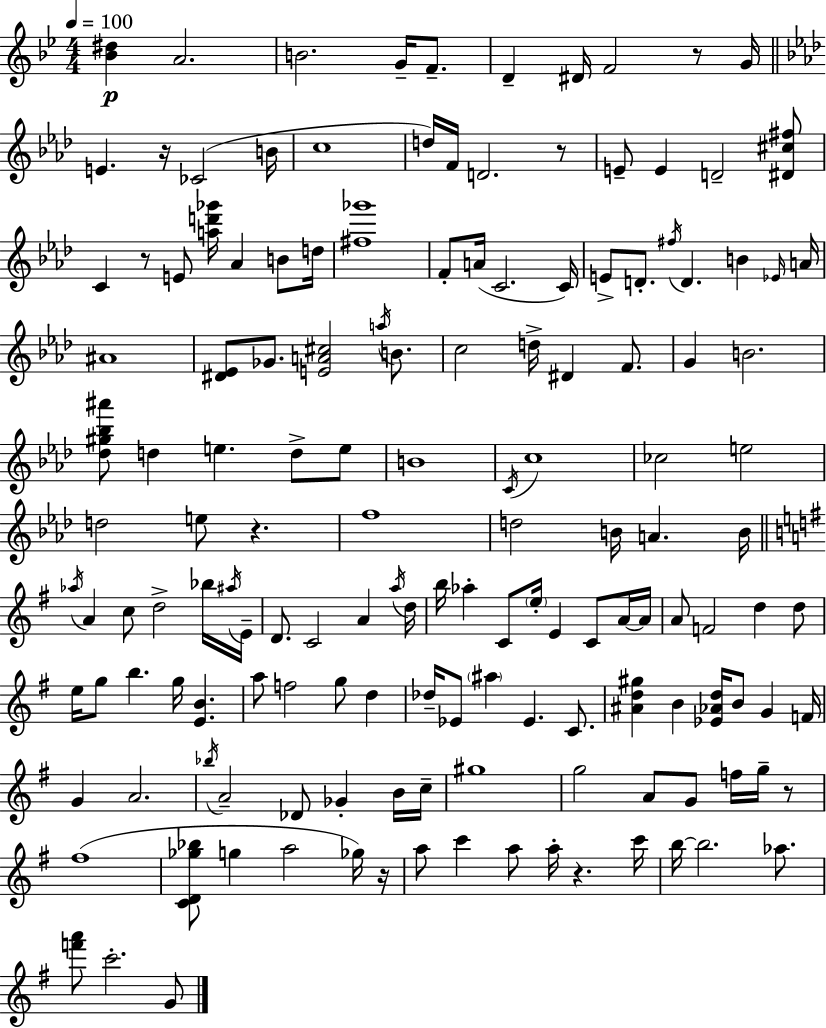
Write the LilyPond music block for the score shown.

{
  \clef treble
  \numericTimeSignature
  \time 4/4
  \key g \minor
  \tempo 4 = 100
  <bes' dis''>4\p a'2. | b'2. g'16-- f'8.-- | d'4-- dis'16 f'2 r8 g'16 | \bar "||" \break \key f \minor e'4. r16 ces'2( b'16 | c''1 | d''16) f'16 d'2. r8 | e'8-- e'4 d'2-- <dis' cis'' fis''>8 | \break c'4 r8 e'8 <a'' d''' ges'''>16 aes'4 b'8 d''16 | <fis'' ges'''>1 | f'8-. a'16( c'2. c'16) | e'8-> d'8.-. \acciaccatura { fis''16 } d'4. b'4 \grace { ees'16 } a'16 | \break ais'1 | <dis' ees'>8 ges'8. <e' a' cis''>2 \acciaccatura { a''16 } b'8. | c''2 d''16-> dis'4 f'8. | g'4 b'2. | \break <des'' gis'' bes'' ais'''>8 d''4 e''4. d''8-> e''8 | b'1 | \acciaccatura { c'16 } c''1 | ces''2 e''2 | \break d''2 e''8 r4. | f''1 | d''2 b'16 a'4. b'16 | \bar "||" \break \key e \minor \acciaccatura { aes''16 } a'4 c''8 d''2-> bes''16 \acciaccatura { ais''16 } e'16-- | d'8. c'2 a'4 \acciaccatura { a''16 } d''16 | b''16 aes''4-. c'8 \parenthesize e''16-. e'4 c'8 a'16~ a'16 | a'8 f'2 d''4 d''8 | \break e''16 g''8 b''4. g''16 <e' b'>4. | a''8 f''2 g''8 d''4 | des''16-- ees'8 \parenthesize ais''4 ees'4. c'8. | <ais' d'' gis''>4 b'4 <ees' aes' d''>16 b'8 g'4 f'16 | \break g'4 a'2. | \acciaccatura { bes''16 } a'2-- des'8 ges'4-. b'16 c''16-- | gis''1 | g''2 a'8 g'8 f''16 g''16-- r8 | \break fis''1( | <c' d' ges'' bes''>8 g''4 a''2 ges''16) r16 | a''8 c'''4 a''8 a''16-. r4. c'''16 | b''16~ b''2. aes''8. | \break <f''' a'''>8 c'''2.-. g'8 | \bar "|."
}